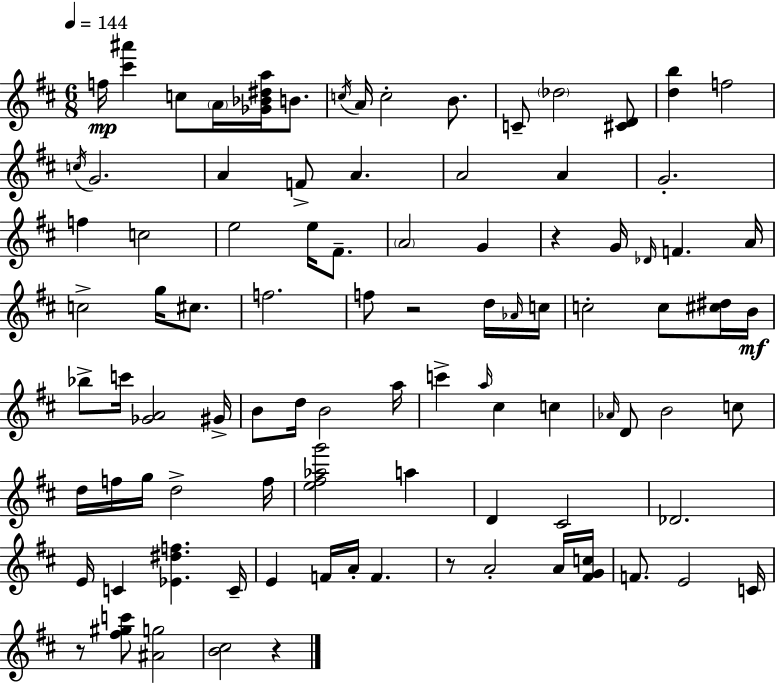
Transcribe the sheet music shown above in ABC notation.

X:1
T:
M:6/8
L:1/8
Q:1/4=144
K:D
!mp!=f/2 [c'^a']2 =c =A/2 [_G_B^d=a]/2 =B3/2 | {/=c/2} A/2 .=c4 B3/2 | !tenuto!=C _d4 [^C=D] | [db]2 =f4 |
{/=c/2} G6 | A2 !accent!=F A3 | A4 A2 | .G6 |
=f2 =c4 | e4 e/2 !tenuto!F3/2 | A4 G2 | z2 G/2 {_D/2} =F3 A/2 |
!accent!=c4 g/2 ^c3/2 | =f6 | =f z4 d/2 {_A/2} =c/2 | .=c4 =c [^c^d]/2 !mf!B/2 |
!accent!_b =c'/2 [_GA]4 !accent!^G/2 | B d/2 B4 a/2 | !accent!=c'2 {a/2} ^c2 =c2 | {_A/2} D B4 =c |
d/2 =f/2 g/2 !accent!d4 =f/2 | [ef_ag']4 =a2 | D2 C4 | _D6 |
E/2 =C2 [_E^d=f]3 !tenuto!=C/2 | E2 =F/2 .A/2 =F3 | z .A4 A/2 [FG=c]/2 | =F3/2 E4 =C/2 |
z [f^g=c'] [^A=g]4 | [Bc]4 z2 |]